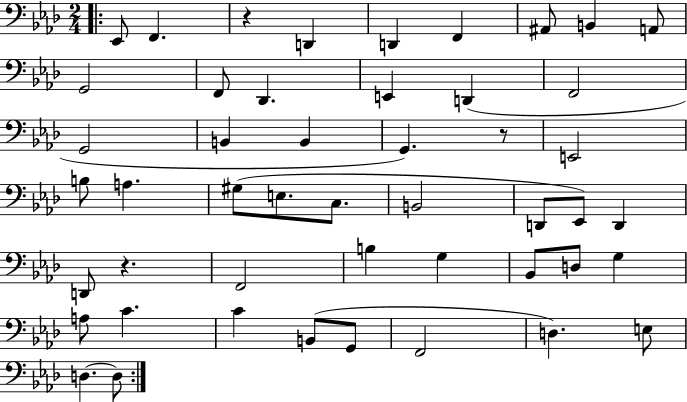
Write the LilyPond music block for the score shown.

{
  \clef bass
  \numericTimeSignature
  \time 2/4
  \key aes \major
  \repeat volta 2 { \bar ".|:" ees,8 f,4. | r4 d,4 | d,4 f,4 | ais,8 b,4 a,8 | \break g,2 | f,8 des,4. | e,4 d,4( | f,2 | \break g,2 | b,4 b,4 | g,4.) r8 | e,2 | \break b8 a4. | gis8( e8. c8. | b,2 | d,8 ees,8) d,4 | \break d,8 r4. | f,2 | b4 g4 | bes,8 d8 g4 | \break a8 c'4. | c'4 b,8( g,8 | f,2 | d4.) e8 | \break d4.~ d8 | }
}